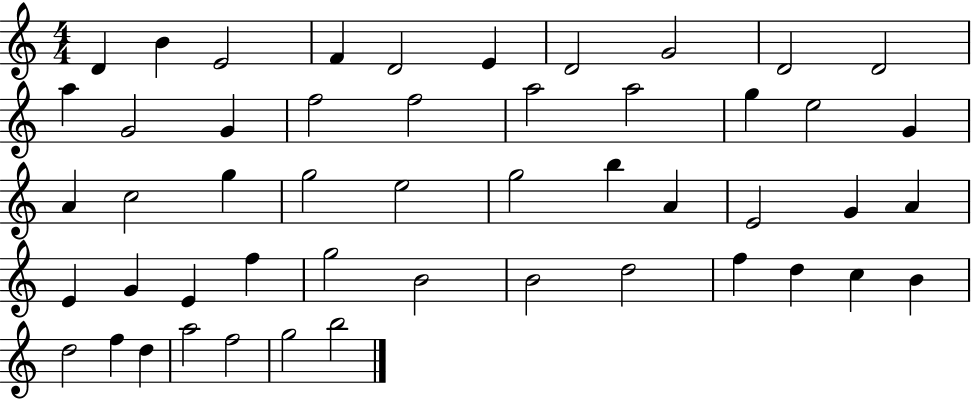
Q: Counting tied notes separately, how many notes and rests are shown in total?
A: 50